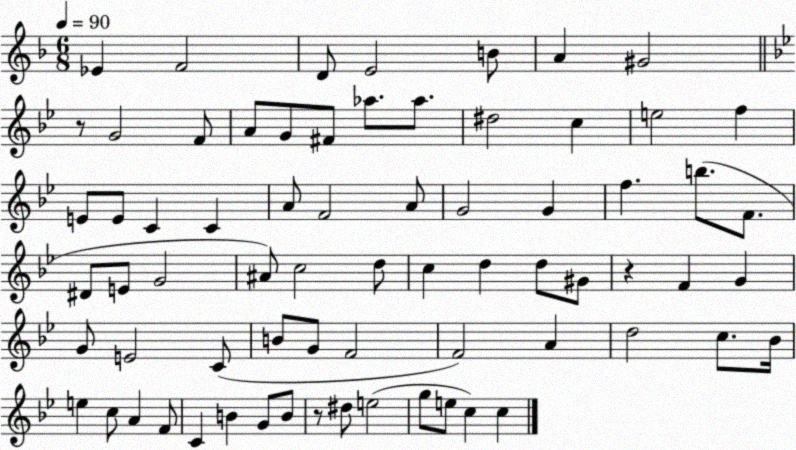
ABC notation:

X:1
T:
M:6/8
L:1/8
Q:1/4=90
K:F
_E2 F4 | D E4 =B | A2 ^G4 ||
K:Gm
z G4 F | A G ^F _a3/2 _a3/2 | ^d4 c2 | =e4 f2 |
=E =E C2 C2 | A F4 A | G4 G2 | f3 (=b3/2 F3/2 |
^D =E G4 | ^A) c4 d | c2 d2 d ^G | z2 F2 G2 |
G =E4 (C | =B G F4 | F4) A2 | d4 c3/2 B/2 |
=e2 c A2 F | C2 =B2 G =B | z ^d (=e4 | g =e c2) c2 |]